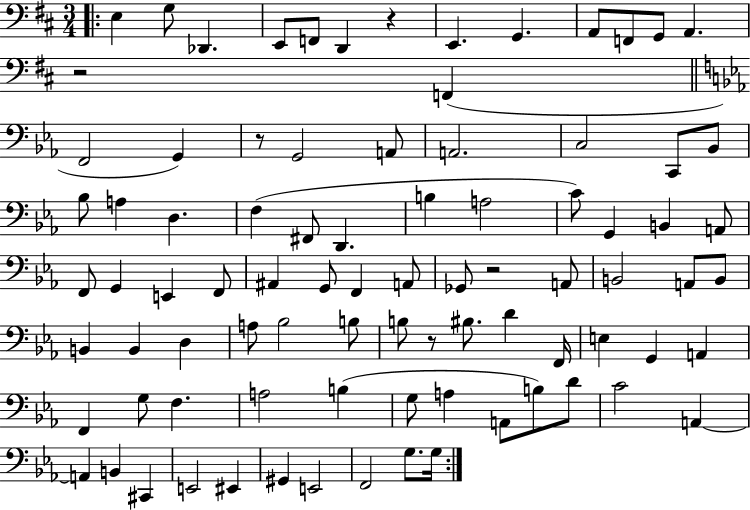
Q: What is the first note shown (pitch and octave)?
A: E3